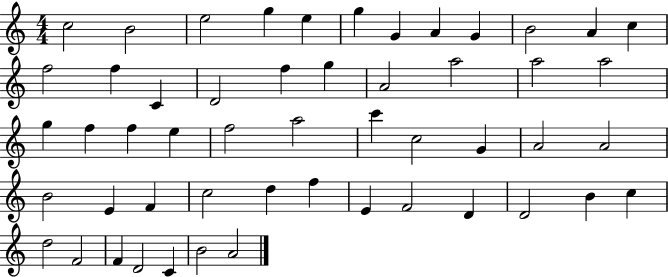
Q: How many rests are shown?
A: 0